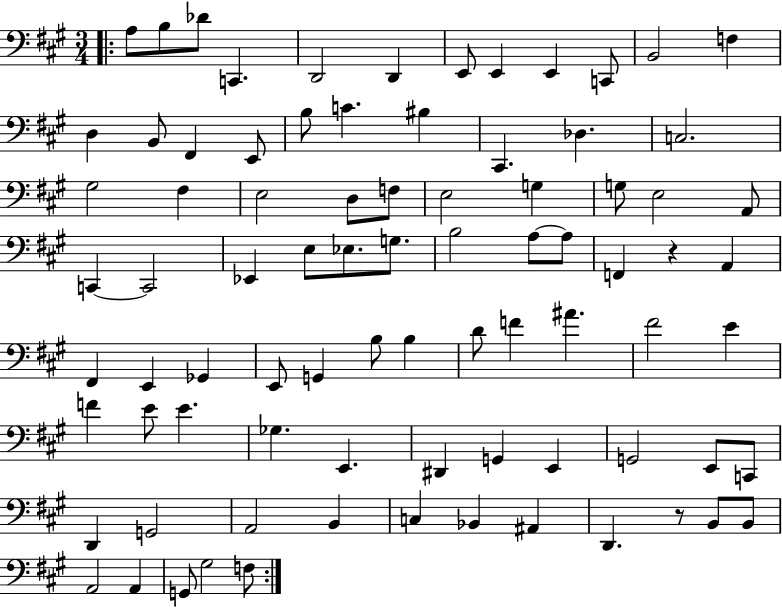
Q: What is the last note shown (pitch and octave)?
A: F3